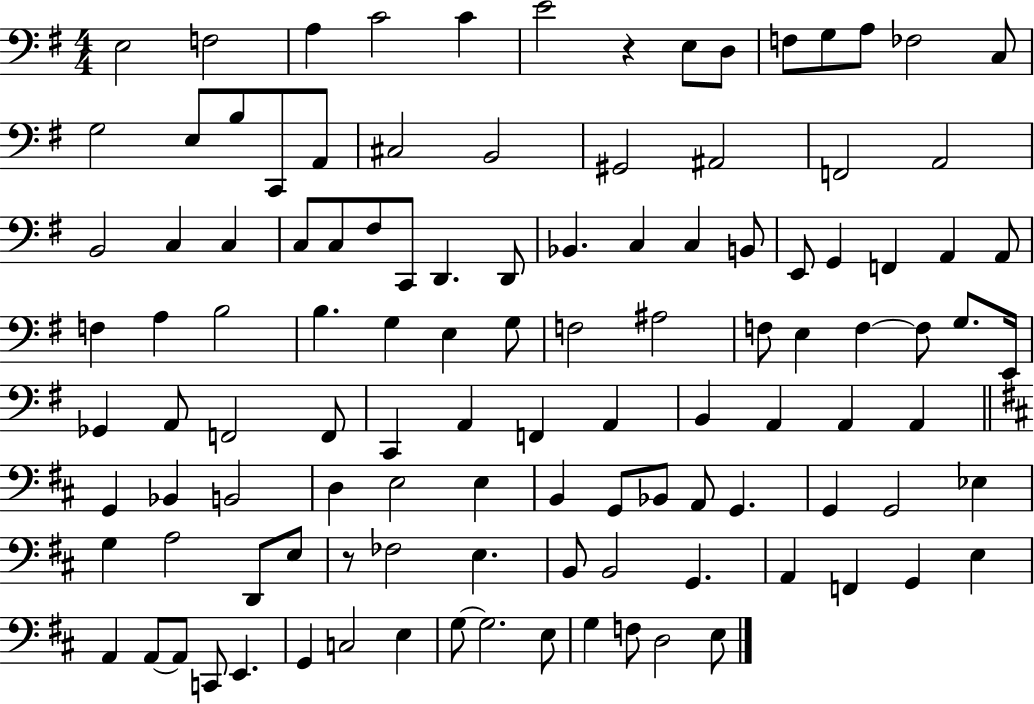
E3/h F3/h A3/q C4/h C4/q E4/h R/q E3/e D3/e F3/e G3/e A3/e Fb3/h C3/e G3/h E3/e B3/e C2/e A2/e C#3/h B2/h G#2/h A#2/h F2/h A2/h B2/h C3/q C3/q C3/e C3/e F#3/e C2/e D2/q. D2/e Bb2/q. C3/q C3/q B2/e E2/e G2/q F2/q A2/q A2/e F3/q A3/q B3/h B3/q. G3/q E3/q G3/e F3/h A#3/h F3/e E3/q F3/q F3/e G3/e. E2/s Gb2/q A2/e F2/h F2/e C2/q A2/q F2/q A2/q B2/q A2/q A2/q A2/q G2/q Bb2/q B2/h D3/q E3/h E3/q B2/q G2/e Bb2/e A2/e G2/q. G2/q G2/h Eb3/q G3/q A3/h D2/e E3/e R/e Fb3/h E3/q. B2/e B2/h G2/q. A2/q F2/q G2/q E3/q A2/q A2/e A2/e C2/e E2/q. G2/q C3/h E3/q G3/e G3/h. E3/e G3/q F3/e D3/h E3/e